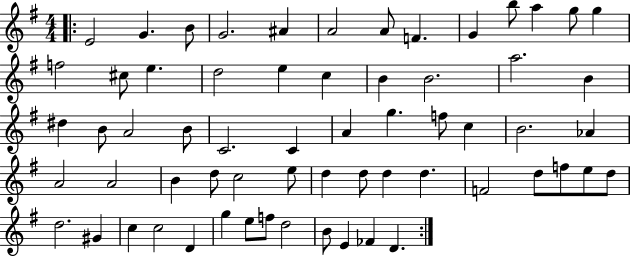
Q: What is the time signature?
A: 4/4